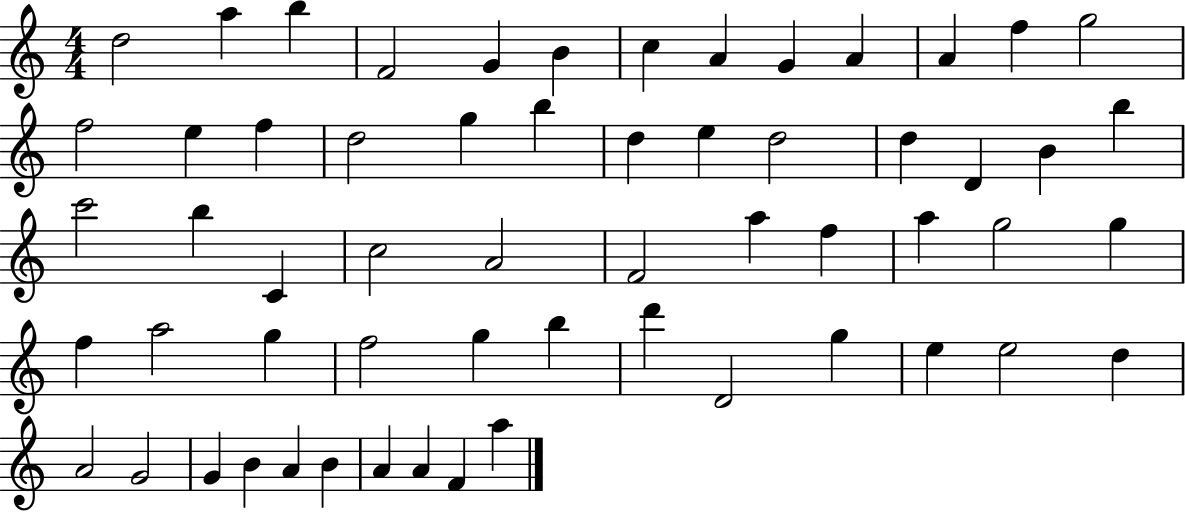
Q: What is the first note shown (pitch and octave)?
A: D5